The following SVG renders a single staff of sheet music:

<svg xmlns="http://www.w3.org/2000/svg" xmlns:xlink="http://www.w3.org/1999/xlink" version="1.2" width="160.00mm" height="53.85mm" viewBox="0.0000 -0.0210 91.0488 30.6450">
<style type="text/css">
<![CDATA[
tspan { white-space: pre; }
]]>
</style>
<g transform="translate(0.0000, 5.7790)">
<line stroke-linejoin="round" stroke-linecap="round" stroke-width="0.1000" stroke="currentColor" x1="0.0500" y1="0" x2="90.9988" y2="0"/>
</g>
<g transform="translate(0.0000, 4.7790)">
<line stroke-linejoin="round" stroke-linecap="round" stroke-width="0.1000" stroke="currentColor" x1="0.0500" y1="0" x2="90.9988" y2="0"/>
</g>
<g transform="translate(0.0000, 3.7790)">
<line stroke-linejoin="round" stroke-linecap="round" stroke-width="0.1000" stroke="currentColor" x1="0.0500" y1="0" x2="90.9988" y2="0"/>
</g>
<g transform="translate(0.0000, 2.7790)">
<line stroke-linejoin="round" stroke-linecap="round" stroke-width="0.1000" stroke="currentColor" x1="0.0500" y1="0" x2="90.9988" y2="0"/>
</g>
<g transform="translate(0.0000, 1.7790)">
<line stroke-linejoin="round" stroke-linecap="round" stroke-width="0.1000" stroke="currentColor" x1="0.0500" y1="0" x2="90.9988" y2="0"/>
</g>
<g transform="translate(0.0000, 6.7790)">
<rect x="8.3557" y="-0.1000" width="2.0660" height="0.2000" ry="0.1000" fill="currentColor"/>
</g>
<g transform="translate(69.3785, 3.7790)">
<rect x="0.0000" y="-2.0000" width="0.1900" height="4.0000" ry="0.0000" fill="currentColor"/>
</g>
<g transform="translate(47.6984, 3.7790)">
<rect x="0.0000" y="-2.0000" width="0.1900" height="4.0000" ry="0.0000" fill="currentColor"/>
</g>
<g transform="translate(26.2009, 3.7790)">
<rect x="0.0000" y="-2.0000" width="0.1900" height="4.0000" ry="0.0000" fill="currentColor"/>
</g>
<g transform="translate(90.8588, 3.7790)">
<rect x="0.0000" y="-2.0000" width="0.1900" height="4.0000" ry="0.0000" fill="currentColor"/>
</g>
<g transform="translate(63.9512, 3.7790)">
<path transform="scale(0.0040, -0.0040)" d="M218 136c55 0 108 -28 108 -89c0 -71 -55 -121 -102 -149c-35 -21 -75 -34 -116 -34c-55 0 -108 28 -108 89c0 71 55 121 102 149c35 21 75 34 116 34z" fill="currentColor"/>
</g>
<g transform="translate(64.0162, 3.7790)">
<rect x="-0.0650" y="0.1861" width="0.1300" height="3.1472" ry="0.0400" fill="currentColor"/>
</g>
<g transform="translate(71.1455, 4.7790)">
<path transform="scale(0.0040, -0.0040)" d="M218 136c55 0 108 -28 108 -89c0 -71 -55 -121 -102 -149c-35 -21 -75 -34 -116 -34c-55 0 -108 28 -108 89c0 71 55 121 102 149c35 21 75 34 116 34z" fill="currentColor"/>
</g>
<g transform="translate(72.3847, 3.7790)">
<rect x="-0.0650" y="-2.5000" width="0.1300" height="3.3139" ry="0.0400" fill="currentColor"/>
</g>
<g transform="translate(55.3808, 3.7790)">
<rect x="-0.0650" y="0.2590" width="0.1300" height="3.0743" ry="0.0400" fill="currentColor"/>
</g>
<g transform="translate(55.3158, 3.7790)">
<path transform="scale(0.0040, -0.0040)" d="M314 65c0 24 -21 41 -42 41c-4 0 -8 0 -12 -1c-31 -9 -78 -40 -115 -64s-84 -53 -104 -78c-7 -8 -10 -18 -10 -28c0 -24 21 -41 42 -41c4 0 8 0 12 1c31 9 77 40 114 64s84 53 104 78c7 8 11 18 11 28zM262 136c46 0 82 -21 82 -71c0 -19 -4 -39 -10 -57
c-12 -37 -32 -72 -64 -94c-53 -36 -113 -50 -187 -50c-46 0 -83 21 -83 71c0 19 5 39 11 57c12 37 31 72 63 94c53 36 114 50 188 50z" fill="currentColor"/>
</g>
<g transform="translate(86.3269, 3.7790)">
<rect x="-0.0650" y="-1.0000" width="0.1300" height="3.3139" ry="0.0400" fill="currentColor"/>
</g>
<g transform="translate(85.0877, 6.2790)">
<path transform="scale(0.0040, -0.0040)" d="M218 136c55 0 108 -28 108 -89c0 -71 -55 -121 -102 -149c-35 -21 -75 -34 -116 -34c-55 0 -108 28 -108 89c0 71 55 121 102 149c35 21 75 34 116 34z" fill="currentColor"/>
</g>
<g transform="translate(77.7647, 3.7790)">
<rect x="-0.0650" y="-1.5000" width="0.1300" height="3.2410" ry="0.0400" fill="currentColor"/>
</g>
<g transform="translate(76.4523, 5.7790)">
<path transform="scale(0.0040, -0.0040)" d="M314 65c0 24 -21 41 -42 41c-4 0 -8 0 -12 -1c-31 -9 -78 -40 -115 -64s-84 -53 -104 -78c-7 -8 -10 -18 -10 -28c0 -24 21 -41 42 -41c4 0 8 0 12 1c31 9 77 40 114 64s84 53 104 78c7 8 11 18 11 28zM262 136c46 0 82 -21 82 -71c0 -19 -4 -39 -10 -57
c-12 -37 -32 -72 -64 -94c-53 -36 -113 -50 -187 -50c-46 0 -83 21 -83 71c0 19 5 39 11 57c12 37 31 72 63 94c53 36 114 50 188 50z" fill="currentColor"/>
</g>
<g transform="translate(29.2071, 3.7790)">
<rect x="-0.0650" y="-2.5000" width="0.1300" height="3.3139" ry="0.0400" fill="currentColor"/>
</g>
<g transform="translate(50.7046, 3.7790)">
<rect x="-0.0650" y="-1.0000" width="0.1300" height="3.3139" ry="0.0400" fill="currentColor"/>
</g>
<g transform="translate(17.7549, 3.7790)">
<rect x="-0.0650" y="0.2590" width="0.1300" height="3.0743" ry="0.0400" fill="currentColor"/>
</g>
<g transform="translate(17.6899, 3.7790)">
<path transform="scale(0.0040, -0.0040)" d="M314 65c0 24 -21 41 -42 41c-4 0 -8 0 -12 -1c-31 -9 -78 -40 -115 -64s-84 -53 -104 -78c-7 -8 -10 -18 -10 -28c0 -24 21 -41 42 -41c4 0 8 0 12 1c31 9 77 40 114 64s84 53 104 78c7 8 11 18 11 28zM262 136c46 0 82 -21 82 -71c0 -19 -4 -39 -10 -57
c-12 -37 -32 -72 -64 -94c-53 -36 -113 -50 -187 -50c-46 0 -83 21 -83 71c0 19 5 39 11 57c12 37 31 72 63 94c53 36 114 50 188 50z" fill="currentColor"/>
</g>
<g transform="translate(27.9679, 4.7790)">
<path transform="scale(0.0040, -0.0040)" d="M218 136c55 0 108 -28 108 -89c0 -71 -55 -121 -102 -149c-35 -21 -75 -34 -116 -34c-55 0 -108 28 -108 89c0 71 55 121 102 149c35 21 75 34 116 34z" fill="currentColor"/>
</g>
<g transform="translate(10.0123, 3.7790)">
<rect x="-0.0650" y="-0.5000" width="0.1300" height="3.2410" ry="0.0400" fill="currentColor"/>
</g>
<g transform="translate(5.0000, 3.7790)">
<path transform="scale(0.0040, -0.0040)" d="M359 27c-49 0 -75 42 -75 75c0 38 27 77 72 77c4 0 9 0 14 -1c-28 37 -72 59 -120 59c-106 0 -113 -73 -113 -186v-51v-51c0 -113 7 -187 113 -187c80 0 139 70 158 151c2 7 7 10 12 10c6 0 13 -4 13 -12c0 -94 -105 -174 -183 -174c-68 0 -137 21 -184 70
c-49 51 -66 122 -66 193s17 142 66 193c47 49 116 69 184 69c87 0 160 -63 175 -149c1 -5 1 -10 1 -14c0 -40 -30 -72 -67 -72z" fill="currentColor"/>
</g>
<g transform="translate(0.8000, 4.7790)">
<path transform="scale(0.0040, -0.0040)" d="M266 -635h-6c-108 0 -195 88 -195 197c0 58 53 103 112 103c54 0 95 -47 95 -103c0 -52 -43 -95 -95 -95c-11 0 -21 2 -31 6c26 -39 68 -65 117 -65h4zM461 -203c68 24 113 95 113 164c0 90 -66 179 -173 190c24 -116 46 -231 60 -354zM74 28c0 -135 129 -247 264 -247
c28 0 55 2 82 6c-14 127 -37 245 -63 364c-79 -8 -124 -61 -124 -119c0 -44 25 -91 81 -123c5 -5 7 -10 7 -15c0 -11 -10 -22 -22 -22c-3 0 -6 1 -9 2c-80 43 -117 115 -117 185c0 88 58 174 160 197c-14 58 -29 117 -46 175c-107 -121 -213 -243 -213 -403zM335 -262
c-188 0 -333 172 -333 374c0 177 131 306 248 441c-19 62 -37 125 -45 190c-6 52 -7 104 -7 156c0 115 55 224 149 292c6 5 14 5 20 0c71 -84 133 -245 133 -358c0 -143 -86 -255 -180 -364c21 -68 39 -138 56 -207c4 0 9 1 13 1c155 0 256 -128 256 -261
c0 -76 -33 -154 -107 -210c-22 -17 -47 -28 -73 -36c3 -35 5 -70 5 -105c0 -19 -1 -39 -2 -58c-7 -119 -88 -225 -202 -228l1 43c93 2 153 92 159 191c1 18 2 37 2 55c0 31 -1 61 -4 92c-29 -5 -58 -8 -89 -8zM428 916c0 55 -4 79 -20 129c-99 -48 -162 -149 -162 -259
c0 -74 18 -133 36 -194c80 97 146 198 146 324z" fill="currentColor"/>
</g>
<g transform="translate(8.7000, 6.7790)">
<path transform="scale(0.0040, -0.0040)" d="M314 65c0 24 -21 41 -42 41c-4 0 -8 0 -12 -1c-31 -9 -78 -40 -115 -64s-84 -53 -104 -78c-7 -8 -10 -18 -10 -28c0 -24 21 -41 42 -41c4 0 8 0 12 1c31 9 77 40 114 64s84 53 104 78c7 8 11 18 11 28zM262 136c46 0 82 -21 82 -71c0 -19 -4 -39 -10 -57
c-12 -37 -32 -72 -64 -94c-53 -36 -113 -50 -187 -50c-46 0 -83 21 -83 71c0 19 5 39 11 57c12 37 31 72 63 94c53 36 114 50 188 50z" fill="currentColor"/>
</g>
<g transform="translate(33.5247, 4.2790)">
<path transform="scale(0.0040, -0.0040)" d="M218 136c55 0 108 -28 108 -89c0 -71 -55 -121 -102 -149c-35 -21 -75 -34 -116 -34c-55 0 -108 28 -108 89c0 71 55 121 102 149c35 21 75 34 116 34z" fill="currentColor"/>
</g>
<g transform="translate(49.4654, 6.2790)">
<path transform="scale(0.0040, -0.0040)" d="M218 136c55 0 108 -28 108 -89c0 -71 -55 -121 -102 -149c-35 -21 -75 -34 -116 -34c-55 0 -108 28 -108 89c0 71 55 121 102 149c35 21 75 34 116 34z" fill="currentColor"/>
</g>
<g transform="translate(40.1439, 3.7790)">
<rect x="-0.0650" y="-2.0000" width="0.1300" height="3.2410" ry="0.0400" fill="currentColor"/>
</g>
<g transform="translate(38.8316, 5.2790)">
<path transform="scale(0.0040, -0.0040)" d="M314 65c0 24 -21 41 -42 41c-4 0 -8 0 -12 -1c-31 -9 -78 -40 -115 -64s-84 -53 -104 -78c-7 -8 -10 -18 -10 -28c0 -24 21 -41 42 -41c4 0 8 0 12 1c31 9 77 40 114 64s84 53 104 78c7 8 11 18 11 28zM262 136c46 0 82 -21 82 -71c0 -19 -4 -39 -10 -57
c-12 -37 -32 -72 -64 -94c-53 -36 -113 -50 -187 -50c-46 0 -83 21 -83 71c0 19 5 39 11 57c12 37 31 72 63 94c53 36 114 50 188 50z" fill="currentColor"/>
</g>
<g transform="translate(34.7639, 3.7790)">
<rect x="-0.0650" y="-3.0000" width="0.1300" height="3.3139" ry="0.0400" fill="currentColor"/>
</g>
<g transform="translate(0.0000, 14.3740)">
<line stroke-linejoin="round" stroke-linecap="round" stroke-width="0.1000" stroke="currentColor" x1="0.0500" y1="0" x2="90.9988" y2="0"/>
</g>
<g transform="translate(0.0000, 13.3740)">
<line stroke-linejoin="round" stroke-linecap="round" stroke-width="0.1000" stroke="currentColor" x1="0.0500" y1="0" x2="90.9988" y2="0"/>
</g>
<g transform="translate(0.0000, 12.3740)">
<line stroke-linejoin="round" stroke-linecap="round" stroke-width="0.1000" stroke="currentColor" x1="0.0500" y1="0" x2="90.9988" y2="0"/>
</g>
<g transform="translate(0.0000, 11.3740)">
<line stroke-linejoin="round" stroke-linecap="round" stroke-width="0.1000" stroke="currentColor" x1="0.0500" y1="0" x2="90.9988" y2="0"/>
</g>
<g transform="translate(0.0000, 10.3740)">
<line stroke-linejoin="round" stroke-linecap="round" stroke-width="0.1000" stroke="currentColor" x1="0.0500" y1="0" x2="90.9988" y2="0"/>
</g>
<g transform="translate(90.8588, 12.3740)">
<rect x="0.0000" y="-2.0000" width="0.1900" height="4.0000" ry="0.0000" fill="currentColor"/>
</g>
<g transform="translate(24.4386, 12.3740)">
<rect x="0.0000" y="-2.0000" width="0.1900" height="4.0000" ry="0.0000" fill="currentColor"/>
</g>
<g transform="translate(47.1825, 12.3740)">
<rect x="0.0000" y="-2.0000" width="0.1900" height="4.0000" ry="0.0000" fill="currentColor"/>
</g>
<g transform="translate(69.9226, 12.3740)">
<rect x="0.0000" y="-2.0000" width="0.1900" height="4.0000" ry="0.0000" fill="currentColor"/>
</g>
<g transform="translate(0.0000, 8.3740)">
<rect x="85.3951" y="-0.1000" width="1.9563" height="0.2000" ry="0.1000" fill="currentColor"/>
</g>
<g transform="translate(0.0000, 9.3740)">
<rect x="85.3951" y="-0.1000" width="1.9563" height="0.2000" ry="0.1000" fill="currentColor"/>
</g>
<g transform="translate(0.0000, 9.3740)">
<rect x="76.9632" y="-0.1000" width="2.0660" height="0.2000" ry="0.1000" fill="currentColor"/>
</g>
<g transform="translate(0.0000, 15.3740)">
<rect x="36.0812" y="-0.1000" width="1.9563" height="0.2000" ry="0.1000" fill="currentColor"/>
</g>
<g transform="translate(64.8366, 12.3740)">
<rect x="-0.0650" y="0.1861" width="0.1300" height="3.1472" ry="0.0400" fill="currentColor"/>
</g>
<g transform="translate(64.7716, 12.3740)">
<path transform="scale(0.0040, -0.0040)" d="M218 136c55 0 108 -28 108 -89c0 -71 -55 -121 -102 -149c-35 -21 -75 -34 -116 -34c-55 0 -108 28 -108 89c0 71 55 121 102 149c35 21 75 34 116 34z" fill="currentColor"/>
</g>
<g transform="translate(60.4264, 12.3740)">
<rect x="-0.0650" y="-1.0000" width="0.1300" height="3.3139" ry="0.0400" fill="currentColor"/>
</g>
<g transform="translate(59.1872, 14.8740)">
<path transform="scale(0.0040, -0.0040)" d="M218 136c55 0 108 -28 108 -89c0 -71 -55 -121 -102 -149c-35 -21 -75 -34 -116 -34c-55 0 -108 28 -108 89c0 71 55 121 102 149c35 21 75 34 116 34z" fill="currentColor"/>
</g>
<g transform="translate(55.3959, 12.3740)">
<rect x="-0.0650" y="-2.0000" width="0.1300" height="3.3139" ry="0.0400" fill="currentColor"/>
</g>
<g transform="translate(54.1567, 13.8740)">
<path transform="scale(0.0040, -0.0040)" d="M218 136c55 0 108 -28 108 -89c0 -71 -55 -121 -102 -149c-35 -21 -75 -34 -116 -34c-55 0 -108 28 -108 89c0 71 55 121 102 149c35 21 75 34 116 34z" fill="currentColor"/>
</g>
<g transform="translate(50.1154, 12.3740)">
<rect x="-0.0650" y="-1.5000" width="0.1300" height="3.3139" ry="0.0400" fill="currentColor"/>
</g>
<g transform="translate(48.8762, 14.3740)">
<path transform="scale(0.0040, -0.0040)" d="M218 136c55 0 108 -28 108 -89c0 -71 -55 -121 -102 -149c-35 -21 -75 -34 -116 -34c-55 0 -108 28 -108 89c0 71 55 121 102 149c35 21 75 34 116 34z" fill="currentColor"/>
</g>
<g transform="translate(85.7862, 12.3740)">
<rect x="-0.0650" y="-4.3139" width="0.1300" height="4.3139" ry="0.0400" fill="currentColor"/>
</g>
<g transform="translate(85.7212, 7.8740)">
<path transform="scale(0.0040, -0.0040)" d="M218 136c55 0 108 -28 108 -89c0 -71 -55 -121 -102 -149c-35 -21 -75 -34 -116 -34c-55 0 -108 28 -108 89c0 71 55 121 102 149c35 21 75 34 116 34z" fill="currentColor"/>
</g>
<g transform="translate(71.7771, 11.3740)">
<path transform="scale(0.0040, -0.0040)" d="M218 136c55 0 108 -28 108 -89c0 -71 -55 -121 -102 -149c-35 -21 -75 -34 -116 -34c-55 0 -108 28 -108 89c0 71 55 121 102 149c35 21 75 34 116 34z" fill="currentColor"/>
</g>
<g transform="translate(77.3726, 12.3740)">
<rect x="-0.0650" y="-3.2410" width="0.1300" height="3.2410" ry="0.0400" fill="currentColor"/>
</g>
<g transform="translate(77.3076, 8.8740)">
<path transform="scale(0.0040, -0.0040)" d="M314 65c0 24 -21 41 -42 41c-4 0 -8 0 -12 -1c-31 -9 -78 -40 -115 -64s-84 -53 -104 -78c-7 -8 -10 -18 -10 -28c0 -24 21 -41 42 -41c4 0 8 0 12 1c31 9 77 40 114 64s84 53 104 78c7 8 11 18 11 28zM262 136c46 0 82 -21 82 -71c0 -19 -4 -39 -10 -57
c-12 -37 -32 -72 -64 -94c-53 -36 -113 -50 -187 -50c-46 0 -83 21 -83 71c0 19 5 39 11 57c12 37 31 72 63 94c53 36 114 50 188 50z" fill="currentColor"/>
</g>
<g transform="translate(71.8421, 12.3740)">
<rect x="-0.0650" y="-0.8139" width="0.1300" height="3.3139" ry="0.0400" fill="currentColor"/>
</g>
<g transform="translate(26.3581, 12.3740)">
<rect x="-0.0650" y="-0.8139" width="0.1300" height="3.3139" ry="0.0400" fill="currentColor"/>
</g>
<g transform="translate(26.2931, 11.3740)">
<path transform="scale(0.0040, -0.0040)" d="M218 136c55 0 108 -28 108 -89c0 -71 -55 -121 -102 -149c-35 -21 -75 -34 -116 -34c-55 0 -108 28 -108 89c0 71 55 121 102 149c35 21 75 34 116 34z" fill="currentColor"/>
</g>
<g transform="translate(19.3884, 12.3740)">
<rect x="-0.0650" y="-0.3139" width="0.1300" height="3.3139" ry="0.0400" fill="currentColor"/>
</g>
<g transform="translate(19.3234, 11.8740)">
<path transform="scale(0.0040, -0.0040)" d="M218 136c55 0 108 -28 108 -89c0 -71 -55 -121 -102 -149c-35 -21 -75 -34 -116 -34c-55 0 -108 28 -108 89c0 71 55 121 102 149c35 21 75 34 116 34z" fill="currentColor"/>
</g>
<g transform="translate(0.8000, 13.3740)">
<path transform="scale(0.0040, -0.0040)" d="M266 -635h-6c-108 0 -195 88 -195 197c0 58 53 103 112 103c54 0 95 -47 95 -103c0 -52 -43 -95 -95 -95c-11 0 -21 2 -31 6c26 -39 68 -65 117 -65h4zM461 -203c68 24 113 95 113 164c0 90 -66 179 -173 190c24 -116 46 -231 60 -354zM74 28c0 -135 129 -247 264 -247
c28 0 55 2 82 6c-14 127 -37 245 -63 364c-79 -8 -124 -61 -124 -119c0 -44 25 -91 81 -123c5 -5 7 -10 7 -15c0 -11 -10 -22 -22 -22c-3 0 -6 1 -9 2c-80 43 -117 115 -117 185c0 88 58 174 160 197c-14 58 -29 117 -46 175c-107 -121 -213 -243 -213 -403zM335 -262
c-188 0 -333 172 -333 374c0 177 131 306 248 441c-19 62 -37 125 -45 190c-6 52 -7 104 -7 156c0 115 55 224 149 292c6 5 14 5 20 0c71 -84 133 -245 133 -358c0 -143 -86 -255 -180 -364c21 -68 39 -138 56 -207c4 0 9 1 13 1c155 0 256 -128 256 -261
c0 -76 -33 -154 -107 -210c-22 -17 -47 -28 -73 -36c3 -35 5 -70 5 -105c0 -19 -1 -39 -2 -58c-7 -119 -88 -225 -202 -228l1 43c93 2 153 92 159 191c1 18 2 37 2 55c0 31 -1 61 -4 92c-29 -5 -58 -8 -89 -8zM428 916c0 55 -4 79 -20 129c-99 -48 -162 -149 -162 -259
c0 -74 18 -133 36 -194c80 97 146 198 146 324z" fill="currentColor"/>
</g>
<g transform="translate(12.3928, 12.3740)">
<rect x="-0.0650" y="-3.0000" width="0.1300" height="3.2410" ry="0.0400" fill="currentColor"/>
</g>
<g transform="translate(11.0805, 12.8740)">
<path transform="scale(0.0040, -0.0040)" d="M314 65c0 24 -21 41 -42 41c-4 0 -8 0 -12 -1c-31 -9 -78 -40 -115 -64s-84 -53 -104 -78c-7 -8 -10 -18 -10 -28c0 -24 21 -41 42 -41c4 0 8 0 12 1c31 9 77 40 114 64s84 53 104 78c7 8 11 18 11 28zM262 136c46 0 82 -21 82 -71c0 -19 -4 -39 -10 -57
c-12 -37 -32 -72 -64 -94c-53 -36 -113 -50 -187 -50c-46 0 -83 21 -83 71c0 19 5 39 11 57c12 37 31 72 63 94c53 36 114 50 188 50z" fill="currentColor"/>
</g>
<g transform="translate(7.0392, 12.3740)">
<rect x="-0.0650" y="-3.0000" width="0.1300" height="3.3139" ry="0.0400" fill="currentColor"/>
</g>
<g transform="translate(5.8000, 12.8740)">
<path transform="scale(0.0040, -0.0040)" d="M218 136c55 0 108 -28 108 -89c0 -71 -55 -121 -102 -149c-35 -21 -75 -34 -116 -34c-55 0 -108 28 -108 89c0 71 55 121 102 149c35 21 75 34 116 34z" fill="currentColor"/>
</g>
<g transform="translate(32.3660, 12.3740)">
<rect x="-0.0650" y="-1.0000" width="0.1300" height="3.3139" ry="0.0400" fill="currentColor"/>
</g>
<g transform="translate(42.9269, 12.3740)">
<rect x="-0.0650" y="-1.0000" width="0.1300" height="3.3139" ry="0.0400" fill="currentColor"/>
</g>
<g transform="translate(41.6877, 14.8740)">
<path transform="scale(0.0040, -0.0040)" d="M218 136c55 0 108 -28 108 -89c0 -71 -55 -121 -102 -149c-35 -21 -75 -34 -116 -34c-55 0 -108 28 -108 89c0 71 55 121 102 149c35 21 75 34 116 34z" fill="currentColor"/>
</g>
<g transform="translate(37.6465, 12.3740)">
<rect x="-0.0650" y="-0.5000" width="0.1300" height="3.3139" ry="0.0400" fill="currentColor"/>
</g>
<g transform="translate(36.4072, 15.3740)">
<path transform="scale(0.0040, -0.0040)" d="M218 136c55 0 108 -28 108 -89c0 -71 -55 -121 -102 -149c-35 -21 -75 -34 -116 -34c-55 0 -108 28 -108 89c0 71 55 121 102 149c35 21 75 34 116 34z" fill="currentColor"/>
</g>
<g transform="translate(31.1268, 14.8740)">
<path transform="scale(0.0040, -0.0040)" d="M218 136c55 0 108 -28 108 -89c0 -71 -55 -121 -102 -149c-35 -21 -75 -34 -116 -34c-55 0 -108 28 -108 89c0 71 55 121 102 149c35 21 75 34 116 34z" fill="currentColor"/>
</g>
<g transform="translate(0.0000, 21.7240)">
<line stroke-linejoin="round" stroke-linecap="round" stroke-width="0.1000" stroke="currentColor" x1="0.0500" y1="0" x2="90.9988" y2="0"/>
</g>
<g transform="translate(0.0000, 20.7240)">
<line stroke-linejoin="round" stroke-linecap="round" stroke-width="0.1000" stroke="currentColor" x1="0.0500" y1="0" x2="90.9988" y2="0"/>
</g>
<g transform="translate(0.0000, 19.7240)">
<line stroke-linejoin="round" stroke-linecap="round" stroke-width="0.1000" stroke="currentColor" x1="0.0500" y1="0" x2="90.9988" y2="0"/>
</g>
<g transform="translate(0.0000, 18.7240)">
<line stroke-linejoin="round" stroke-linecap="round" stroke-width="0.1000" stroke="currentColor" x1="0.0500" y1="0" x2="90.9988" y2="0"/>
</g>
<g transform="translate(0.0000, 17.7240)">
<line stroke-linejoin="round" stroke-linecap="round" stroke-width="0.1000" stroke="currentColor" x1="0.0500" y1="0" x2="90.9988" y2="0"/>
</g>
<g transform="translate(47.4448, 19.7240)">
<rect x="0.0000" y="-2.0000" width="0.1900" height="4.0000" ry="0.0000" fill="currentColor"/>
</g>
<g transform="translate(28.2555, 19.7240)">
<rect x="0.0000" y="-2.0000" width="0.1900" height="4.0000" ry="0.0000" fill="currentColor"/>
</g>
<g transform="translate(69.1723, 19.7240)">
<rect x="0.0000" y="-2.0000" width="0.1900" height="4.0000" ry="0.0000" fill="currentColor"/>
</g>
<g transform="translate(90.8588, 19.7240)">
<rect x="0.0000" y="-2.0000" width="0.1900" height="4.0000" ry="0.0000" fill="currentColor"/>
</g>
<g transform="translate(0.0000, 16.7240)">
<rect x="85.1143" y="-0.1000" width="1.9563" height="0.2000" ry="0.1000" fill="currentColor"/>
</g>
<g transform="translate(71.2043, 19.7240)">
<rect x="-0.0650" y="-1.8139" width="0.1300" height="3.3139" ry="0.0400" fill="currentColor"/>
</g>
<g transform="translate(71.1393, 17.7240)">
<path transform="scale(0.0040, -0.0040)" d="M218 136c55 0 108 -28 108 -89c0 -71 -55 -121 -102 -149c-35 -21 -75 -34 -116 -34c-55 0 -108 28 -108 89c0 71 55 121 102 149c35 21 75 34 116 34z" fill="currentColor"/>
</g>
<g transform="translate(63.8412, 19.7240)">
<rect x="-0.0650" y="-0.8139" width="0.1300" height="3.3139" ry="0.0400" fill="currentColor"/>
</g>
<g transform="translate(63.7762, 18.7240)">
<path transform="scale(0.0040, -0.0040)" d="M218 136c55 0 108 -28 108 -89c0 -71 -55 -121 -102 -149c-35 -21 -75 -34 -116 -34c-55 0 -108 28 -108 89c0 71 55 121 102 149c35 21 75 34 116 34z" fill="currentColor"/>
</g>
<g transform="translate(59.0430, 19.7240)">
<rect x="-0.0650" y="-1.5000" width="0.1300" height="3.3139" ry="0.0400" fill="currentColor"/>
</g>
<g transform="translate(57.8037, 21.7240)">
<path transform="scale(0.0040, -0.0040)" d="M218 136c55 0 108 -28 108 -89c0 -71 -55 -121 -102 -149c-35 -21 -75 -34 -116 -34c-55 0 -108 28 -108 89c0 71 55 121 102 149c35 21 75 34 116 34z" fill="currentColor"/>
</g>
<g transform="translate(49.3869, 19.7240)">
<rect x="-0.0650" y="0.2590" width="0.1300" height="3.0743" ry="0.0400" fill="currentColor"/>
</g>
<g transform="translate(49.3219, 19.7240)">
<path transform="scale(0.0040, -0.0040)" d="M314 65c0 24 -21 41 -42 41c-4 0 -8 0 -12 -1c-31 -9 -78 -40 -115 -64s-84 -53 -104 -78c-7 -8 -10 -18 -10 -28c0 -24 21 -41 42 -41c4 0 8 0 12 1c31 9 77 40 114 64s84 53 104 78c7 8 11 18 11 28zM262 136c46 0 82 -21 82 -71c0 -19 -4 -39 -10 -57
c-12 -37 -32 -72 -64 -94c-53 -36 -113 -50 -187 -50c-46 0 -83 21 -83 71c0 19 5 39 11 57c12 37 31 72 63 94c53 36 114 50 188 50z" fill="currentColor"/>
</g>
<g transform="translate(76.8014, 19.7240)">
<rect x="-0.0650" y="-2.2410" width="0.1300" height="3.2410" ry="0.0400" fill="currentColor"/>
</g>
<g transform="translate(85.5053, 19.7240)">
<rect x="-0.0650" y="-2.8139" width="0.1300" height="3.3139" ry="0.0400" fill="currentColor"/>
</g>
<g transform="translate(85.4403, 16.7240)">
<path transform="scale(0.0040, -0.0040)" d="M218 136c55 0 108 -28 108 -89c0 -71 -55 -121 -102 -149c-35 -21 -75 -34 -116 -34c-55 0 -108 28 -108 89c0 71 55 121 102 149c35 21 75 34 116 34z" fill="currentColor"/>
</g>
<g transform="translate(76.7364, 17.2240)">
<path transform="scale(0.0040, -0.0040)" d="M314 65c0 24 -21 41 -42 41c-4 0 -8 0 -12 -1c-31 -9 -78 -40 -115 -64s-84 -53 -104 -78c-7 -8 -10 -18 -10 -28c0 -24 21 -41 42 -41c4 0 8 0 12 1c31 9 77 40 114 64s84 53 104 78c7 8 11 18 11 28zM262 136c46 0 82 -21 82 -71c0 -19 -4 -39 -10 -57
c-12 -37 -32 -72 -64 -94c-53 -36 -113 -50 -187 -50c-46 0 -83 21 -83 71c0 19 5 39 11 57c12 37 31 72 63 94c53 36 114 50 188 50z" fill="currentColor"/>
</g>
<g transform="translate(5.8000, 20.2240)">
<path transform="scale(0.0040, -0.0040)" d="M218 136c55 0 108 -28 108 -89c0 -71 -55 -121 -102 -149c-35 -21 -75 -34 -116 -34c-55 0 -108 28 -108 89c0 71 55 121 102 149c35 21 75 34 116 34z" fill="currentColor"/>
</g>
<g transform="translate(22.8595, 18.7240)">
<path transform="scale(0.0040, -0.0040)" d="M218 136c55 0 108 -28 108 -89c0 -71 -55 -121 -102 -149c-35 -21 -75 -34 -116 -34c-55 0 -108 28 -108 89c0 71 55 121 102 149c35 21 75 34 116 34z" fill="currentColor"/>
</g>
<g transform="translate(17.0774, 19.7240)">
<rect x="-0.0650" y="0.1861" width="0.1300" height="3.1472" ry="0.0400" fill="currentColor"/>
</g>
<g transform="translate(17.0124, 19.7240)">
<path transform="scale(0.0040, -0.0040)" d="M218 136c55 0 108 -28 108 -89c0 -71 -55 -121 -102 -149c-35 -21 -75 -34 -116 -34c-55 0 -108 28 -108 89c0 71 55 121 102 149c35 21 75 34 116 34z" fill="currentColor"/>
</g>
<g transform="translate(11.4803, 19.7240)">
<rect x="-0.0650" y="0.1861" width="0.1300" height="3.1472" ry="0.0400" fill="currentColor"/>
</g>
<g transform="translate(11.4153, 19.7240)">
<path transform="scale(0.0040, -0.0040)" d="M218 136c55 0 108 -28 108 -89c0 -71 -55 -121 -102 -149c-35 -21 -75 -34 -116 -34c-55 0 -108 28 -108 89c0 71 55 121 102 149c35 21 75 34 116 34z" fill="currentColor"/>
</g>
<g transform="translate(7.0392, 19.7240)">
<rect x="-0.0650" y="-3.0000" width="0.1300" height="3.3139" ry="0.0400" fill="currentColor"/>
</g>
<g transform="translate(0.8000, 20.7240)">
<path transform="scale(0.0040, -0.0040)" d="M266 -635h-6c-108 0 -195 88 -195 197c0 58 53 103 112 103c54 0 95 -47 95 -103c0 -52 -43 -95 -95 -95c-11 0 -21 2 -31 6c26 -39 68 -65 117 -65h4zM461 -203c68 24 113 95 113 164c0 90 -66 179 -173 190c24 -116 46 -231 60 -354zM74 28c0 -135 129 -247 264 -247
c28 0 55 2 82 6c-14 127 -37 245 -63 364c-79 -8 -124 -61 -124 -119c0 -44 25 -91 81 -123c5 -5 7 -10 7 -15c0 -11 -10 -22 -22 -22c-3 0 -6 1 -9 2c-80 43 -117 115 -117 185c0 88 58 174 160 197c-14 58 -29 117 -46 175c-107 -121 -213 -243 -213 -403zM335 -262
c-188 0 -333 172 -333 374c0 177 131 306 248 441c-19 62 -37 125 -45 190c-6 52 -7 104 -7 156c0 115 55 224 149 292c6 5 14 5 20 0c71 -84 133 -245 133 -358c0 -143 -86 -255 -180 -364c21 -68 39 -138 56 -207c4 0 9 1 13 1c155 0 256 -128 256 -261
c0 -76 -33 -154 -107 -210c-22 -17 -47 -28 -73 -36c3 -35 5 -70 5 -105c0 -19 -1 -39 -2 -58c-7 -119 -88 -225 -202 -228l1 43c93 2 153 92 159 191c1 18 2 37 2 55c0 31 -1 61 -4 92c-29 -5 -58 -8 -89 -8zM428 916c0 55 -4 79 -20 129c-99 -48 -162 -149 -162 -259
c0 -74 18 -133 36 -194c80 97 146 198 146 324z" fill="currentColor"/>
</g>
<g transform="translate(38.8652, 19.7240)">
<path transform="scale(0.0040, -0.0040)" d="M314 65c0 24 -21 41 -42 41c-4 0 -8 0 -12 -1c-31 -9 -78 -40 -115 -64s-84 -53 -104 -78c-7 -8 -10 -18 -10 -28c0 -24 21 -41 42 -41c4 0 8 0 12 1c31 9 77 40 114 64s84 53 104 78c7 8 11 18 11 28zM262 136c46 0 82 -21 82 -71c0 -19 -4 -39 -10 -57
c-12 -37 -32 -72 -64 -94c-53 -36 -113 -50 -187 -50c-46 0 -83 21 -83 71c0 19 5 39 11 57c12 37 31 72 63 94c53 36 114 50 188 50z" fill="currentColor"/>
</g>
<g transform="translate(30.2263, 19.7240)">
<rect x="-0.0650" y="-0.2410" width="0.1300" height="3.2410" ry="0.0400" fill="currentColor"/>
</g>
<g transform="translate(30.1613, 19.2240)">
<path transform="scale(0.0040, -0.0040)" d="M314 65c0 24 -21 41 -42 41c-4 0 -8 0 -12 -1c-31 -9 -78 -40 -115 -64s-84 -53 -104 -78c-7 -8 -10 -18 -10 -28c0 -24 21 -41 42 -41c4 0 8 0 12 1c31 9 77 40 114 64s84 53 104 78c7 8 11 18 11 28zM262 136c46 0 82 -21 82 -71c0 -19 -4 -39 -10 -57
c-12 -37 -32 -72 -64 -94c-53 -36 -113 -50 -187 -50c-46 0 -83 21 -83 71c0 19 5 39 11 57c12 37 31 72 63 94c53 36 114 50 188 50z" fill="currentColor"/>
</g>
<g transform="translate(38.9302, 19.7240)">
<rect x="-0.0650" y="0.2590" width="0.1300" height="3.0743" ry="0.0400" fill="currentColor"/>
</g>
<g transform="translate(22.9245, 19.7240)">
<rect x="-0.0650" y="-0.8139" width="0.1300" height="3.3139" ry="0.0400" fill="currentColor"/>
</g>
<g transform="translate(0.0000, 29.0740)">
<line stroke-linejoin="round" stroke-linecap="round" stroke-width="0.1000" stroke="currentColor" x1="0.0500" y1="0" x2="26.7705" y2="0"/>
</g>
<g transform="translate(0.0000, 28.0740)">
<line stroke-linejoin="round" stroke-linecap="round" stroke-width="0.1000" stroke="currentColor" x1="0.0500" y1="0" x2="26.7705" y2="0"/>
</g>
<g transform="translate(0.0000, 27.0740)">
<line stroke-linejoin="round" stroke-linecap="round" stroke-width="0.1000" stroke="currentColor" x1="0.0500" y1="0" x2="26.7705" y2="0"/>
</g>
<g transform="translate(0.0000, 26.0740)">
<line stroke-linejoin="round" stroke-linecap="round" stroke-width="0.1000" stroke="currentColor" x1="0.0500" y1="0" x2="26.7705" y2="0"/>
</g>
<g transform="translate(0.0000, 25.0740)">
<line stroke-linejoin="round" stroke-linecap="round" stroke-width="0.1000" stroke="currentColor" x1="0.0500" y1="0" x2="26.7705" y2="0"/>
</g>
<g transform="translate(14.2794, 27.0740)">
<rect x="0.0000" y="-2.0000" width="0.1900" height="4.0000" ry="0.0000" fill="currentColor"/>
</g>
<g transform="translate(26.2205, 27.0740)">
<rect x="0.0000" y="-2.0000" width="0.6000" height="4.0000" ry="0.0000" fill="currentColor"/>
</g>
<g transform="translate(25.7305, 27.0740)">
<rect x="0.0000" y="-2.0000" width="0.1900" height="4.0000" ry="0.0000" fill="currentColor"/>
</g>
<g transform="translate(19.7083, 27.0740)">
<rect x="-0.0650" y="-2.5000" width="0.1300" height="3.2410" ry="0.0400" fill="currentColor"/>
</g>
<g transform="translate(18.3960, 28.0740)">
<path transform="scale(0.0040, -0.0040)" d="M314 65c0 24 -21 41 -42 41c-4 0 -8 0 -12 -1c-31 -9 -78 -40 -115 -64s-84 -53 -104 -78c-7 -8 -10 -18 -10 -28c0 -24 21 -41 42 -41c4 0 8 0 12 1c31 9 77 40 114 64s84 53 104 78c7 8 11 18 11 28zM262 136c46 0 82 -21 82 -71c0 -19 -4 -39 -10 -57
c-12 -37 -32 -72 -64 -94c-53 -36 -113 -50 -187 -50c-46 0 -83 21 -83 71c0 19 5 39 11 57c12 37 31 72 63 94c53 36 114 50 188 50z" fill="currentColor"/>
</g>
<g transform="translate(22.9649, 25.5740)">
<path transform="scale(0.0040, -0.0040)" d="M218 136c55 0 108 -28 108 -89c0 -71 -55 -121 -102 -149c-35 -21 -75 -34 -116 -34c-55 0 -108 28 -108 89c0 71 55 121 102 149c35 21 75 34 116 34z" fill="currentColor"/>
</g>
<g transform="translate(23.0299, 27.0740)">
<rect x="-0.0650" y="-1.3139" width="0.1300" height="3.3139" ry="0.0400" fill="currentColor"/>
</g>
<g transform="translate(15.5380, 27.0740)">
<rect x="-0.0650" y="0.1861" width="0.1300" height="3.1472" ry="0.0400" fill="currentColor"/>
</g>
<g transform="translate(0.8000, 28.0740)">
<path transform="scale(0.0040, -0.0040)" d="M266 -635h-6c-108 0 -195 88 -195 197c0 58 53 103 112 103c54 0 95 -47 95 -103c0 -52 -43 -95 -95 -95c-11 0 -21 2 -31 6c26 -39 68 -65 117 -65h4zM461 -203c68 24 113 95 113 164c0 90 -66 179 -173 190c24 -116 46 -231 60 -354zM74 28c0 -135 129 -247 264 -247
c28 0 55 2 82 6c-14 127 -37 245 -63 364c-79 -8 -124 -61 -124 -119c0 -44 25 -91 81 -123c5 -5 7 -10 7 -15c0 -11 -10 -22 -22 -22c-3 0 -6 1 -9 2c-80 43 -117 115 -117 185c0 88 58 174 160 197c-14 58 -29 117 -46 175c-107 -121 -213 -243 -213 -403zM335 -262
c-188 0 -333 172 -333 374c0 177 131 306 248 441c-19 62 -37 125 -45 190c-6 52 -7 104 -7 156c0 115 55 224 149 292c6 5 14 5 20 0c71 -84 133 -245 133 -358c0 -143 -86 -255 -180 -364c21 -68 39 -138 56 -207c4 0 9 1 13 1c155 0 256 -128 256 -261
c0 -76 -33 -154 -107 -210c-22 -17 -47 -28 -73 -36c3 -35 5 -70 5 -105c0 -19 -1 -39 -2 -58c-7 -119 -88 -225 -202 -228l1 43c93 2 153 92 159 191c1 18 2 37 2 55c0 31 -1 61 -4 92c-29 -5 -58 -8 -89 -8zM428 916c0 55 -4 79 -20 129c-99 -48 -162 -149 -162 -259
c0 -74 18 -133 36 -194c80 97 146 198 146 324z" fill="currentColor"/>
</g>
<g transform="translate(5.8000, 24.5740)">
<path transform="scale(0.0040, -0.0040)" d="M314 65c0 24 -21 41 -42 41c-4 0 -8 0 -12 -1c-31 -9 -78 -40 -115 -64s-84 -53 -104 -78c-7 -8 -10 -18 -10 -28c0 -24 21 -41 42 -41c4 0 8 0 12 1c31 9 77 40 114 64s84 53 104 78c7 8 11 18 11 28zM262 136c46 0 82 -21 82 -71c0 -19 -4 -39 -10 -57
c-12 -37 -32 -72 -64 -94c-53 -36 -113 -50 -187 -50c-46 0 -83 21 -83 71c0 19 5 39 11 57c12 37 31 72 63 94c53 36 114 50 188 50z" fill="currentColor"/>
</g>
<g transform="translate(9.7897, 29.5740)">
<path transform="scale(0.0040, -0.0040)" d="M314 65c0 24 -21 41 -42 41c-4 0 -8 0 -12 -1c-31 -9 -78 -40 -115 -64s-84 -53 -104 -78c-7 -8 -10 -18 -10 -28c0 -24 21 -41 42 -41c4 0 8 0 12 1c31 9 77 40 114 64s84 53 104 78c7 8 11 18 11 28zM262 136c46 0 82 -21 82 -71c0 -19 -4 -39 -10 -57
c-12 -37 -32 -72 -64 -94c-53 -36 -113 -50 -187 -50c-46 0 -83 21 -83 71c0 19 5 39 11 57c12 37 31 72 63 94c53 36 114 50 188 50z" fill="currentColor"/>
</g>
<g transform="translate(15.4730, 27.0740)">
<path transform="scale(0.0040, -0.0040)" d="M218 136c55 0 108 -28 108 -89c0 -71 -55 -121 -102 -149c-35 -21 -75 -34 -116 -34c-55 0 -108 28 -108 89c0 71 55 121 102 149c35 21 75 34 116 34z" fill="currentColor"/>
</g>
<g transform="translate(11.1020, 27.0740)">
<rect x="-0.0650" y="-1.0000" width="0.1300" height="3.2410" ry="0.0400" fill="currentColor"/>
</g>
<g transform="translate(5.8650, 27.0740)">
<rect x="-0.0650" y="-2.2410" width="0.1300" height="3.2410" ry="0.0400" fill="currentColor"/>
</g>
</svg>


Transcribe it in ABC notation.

X:1
T:
M:C
L:1/8
K:C
C4 B4 | G2 A2 F4 | D2 B4 B2 | G2 E4 D2 |
A2 A4 c2 | d2 D2 C2 D2 | E2 F2 D2 B2 | d2 b4 d'2 |
A2 B2 B2 d2 | c4 B4 | B4 E2 d2 | f2 g4 a2 |
g4 D4 | B2 G4 e2 |]